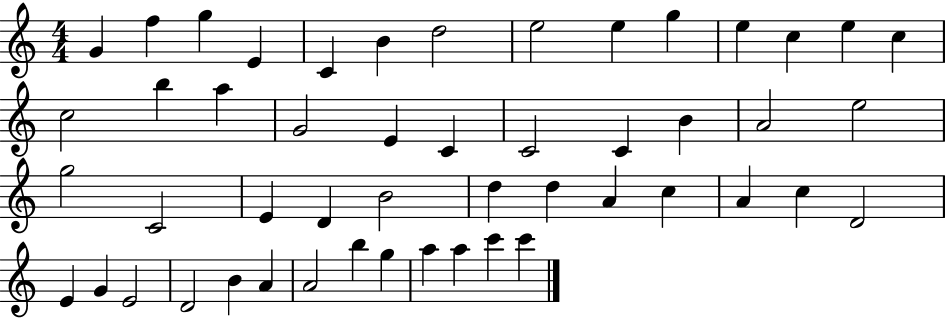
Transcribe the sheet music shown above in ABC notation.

X:1
T:
M:4/4
L:1/8
K:C
G2 f2 g2 E2 | C2 B2 d4 | e4 e2 g2 | e2 c2 e2 c2 |
c4 b2 a2 | G4 E2 C2 | C4 C2 B2 | A4 e4 |
g4 C4 | E2 D2 B4 | d2 d2 A2 c2 | A2 c2 D4 |
E2 G2 E4 | D4 B2 A2 | A4 b2 g2 | a2 a2 c'2 c'2 |]